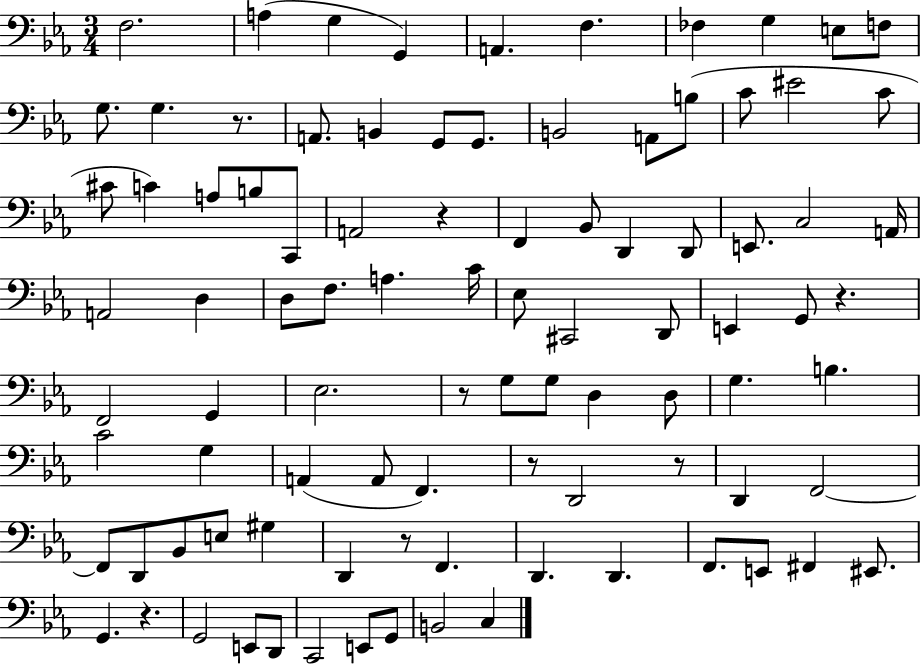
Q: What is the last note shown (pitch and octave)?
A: C3